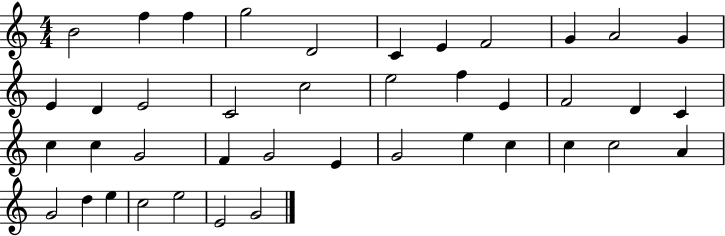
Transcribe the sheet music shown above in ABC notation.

X:1
T:
M:4/4
L:1/8
K:C
B4 f2 f2 | g4 D4 | C2 E2 F4 | G2 A4 G2 |
E2 D2 E4 | C4 c4 | e4 f2 E2 | F4 D2 C2 |
c2 c2 G4 | F2 G4 E2 | G4 e2 c2 | c2 c4 A2 |
G4 d2 e2 | c4 e4 | E4 G4 |]